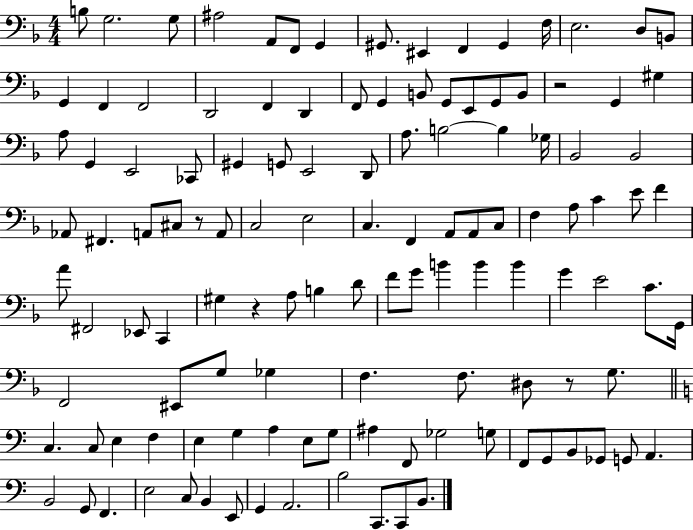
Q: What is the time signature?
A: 4/4